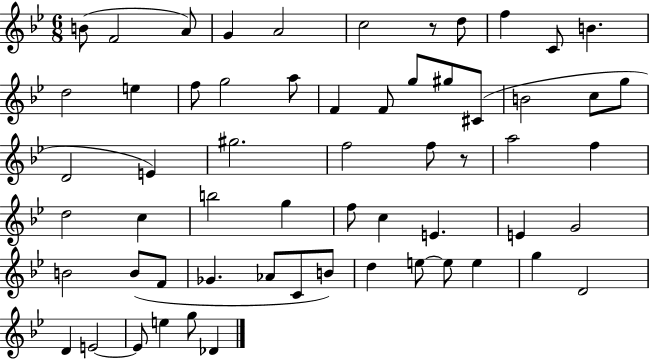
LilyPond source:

{
  \clef treble
  \numericTimeSignature
  \time 6/8
  \key bes \major
  b'8( f'2 a'8) | g'4 a'2 | c''2 r8 d''8 | f''4 c'8 b'4. | \break d''2 e''4 | f''8 g''2 a''8 | f'4 f'8 g''8 gis''8 cis'8( | b'2 c''8 g''8 | \break d'2 e'4) | gis''2. | f''2 f''8 r8 | a''2 f''4 | \break d''2 c''4 | b''2 g''4 | f''8 c''4 e'4. | e'4 g'2 | \break b'2 b'8( f'8 | ges'4. aes'8 c'8 b'8) | d''4 e''8~ e''8 e''4 | g''4 d'2 | \break d'4 e'2~ | e'8 e''4 g''8 des'4 | \bar "|."
}